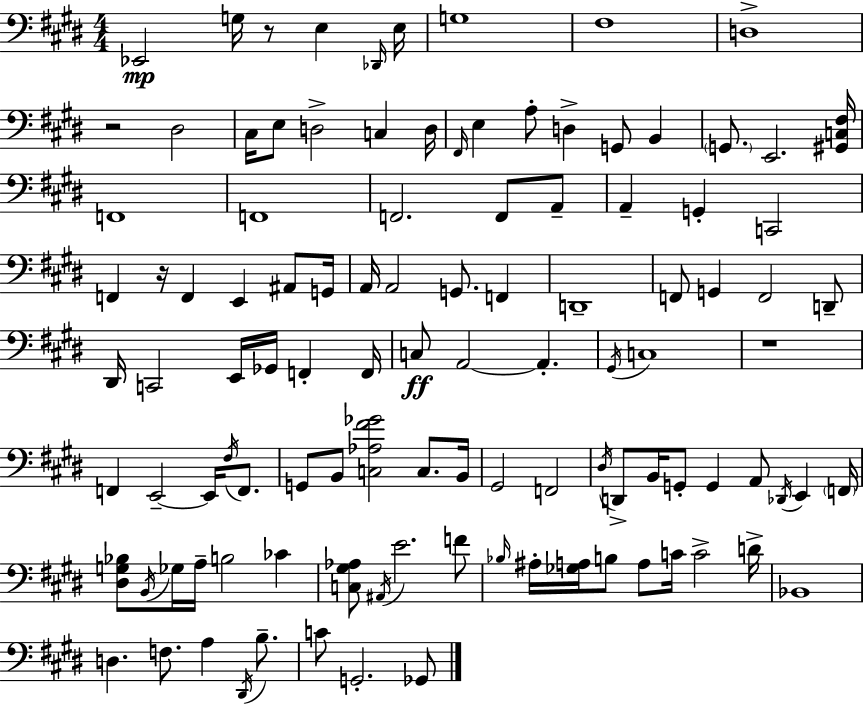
Eb2/h G3/s R/e E3/q {Db2/s} E3/s G3/w F#3/w D3/w R/h D#3/h C#3/s E3/e D3/h C3/q D3/s {F#2/s} E3/q A3/e D3/q G2/e B2/q G2/e. E2/h. [G#2,C3,F#3]/s F2/w F2/w F2/h. F2/e A2/e A2/q G2/q C2/h F2/q R/s F2/q E2/q A#2/e G2/s A2/s A2/h G2/e. F2/q D2/w F2/e G2/q F2/h D2/e D#2/s C2/h E2/s Gb2/s F2/q F2/s C3/e A2/h A2/q. {G#2/s} C3/w R/w F2/q E2/h E2/s {F#3/s} F2/e. G2/e B2/e [C3,Ab3,F#4,Gb4]/h C3/e. B2/s G#2/h F2/h {D#3/s} D2/e B2/s G2/e G2/q A2/e {Db2/s} E2/q F2/s [D#3,G3,Bb3]/e {B2/s} Gb3/s A3/s B3/h Cb4/q [C3,G#3,Ab3]/e {A#2/s} E4/h. F4/e {Bb3/s} A#3/s [Gb3,A3]/s B3/e A3/e C4/s C4/h D4/s Bb2/w D3/q. F3/e. A3/q {D#2/s} B3/e. C4/e G2/h. Gb2/e